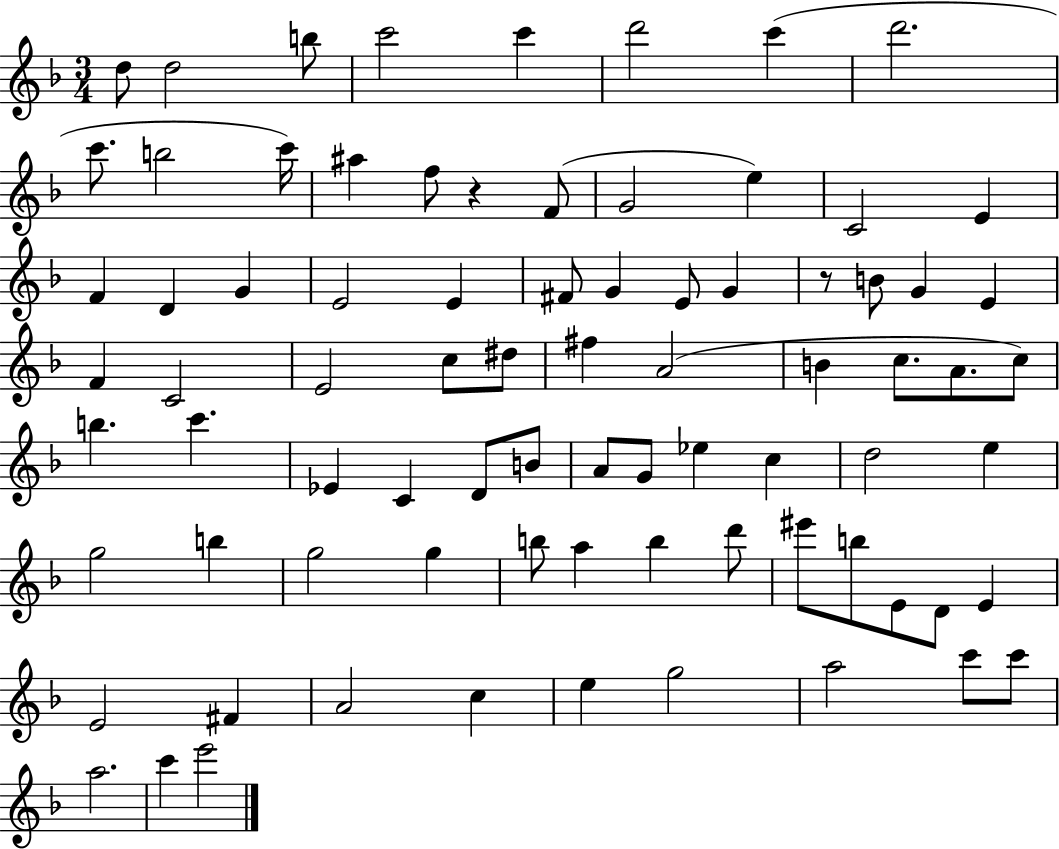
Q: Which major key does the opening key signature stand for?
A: F major